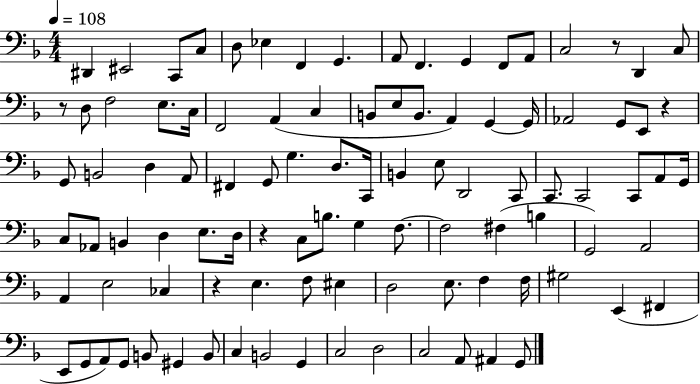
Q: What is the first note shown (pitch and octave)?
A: D#2